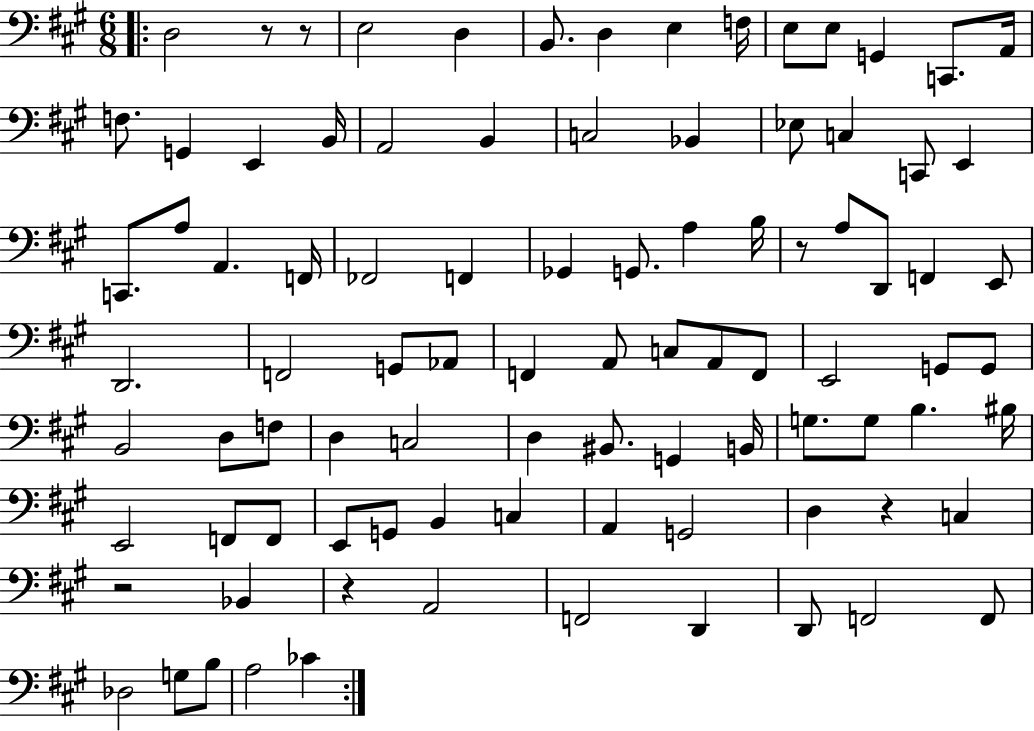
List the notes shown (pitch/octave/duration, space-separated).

D3/h R/e R/e E3/h D3/q B2/e. D3/q E3/q F3/s E3/e E3/e G2/q C2/e. A2/s F3/e. G2/q E2/q B2/s A2/h B2/q C3/h Bb2/q Eb3/e C3/q C2/e E2/q C2/e. A3/e A2/q. F2/s Fb2/h F2/q Gb2/q G2/e. A3/q B3/s R/e A3/e D2/e F2/q E2/e D2/h. F2/h G2/e Ab2/e F2/q A2/e C3/e A2/e F2/e E2/h G2/e G2/e B2/h D3/e F3/e D3/q C3/h D3/q B#2/e. G2/q B2/s G3/e. G3/e B3/q. B#3/s E2/h F2/e F2/e E2/e G2/e B2/q C3/q A2/q G2/h D3/q R/q C3/q R/h Bb2/q R/q A2/h F2/h D2/q D2/e F2/h F2/e Db3/h G3/e B3/e A3/h Cb4/q